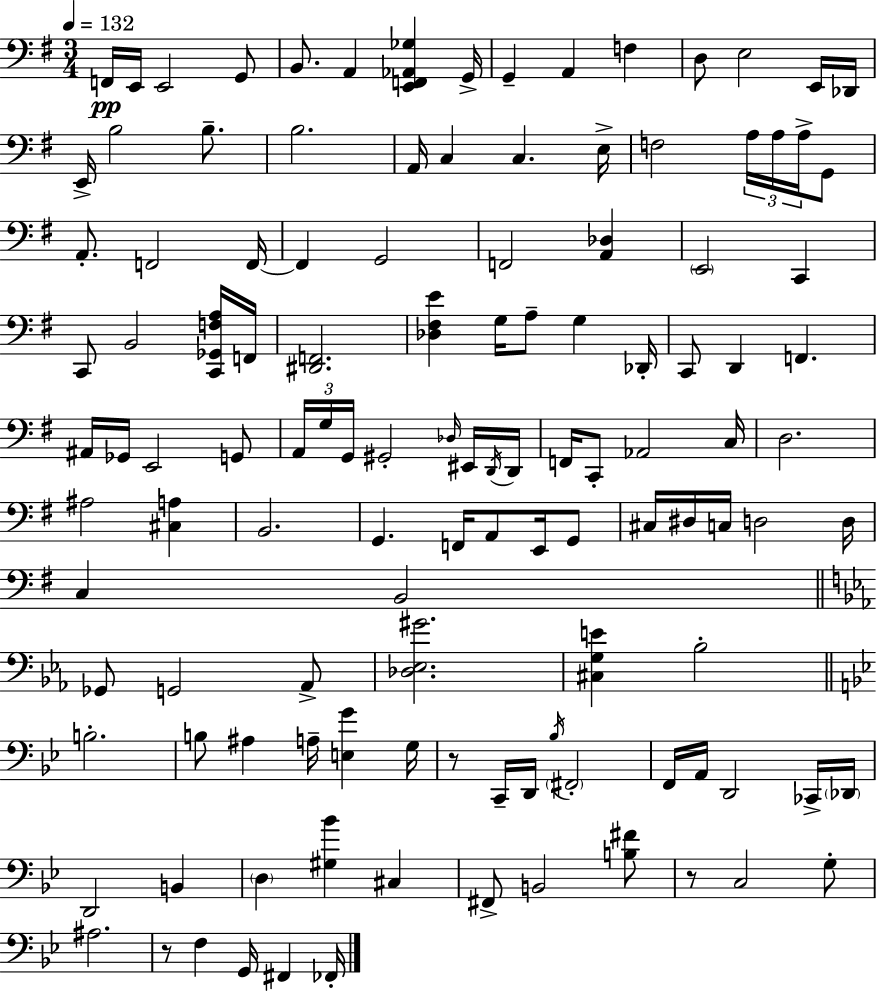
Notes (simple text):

F2/s E2/s E2/h G2/e B2/e. A2/q [E2,F2,Ab2,Gb3]/q G2/s G2/q A2/q F3/q D3/e E3/h E2/s Db2/s E2/s B3/h B3/e. B3/h. A2/s C3/q C3/q. E3/s F3/h 3(A3/s A3/s A3/s) G2/e A2/e. F2/h F2/s F2/q G2/h F2/h [A2,Db3]/q E2/h C2/q C2/e B2/h [C2,Gb2,F3,A3]/s F2/s [D#2,F2]/h. [Db3,F#3,E4]/q G3/s A3/e G3/q Db2/s C2/e D2/q F2/q. A#2/s Gb2/s E2/h G2/e 3(A2/s G3/s G2/s) G#2/h {Db3/s} E#2/s {D2/s} D2/s F2/s C2/e Ab2/h C3/s D3/h. A#3/h [C#3,A3]/q B2/h. G2/q. F2/s A2/e E2/s G2/e C#3/s D#3/s C3/s D3/h D3/s C3/q B2/h Gb2/e G2/h Ab2/e [Db3,Eb3,G#4]/h. [C#3,G3,E4]/q Bb3/h B3/h. B3/e A#3/q A3/s [E3,G4]/q G3/s R/e C2/s D2/s {Bb3/s} F#2/h F2/s A2/s D2/h Cb2/s Db2/s D2/h B2/q D3/q [G#3,Bb4]/q C#3/q F#2/e B2/h [B3,F#4]/e R/e C3/h G3/e A#3/h. R/e F3/q G2/s F#2/q Fb2/s